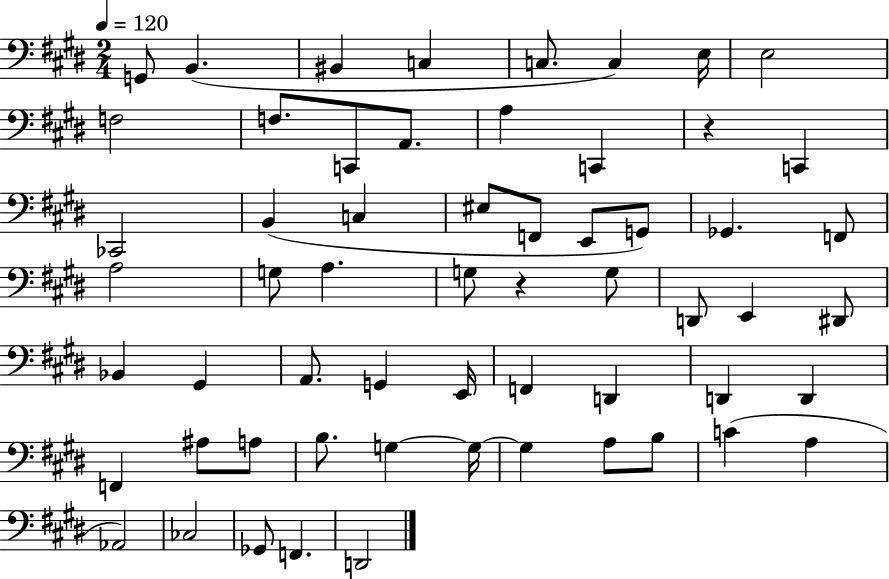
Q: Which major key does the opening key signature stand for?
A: E major